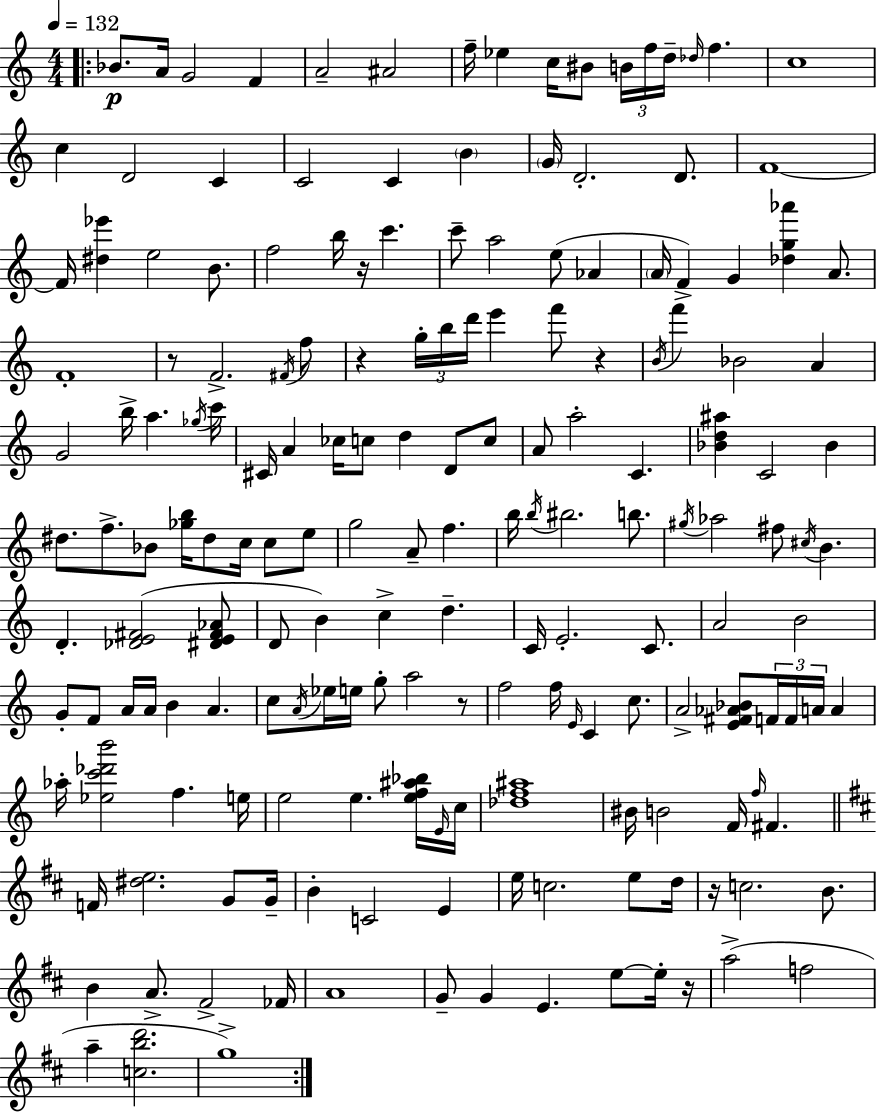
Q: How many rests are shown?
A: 7